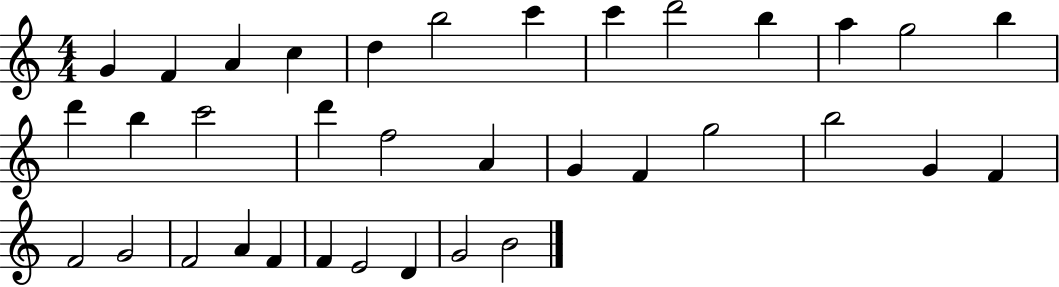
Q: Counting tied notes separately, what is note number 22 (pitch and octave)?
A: G5